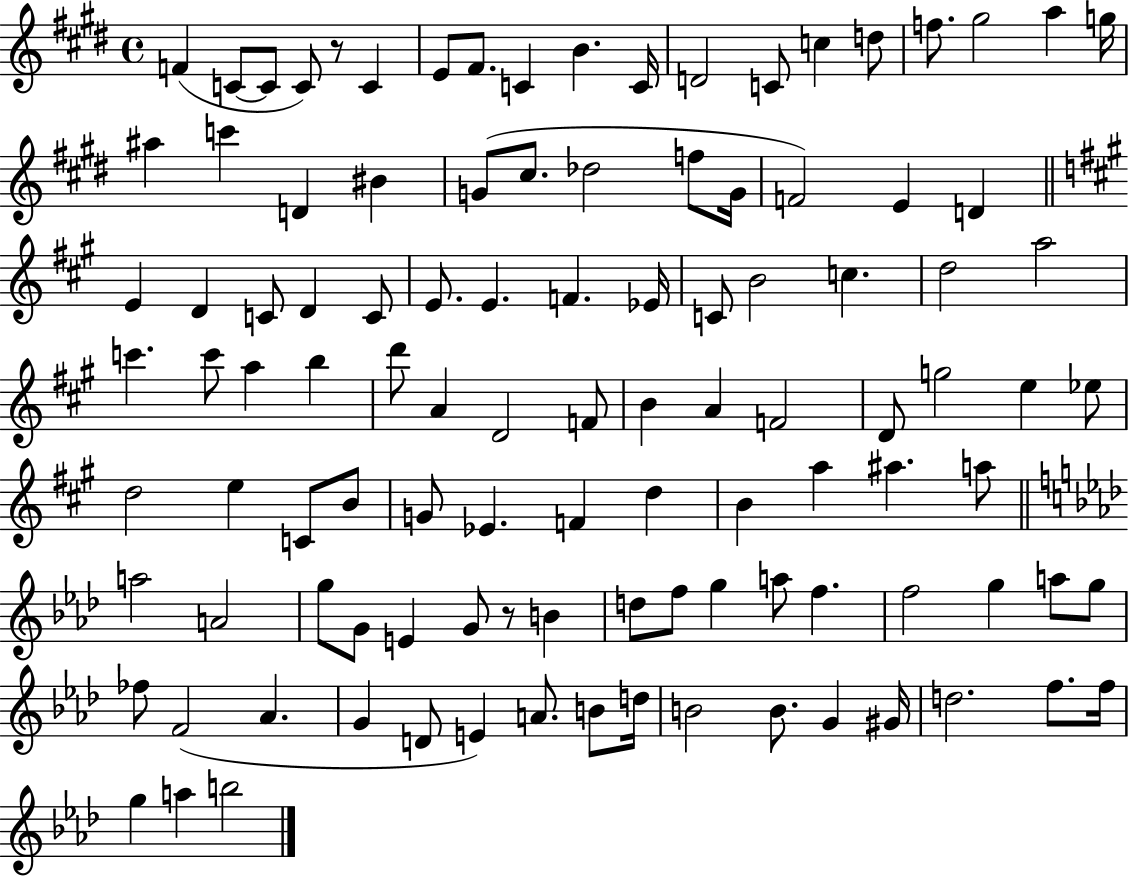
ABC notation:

X:1
T:
M:C
L:1/8
K:E
(=F2 =C- =C =C) z =C2 | E F3/2 =C2 B3 =C/2 | =D4 =C =c2 =d | =f3/2 g4 a2 =g/2 |
^a2 =c'2 =D2 ^B2 | (=G c3/2 _d4 =f =G/2 | =F4) E2 =D2 ||
K:A
E2 D2 =C D2 =C | E3/2 E3 =F3 _E/2 | =C B4 =c3 | d4 a4 |
=c'3 =c' a2 b2 | d' A2 D4 =F | B2 A2 =F4 | D =g4 e2 _e |
d4 e2 =C B | =G _E3 =F2 d2 | B2 a2 ^a3 =a ||
K:Ab
=a4 =A4 | g G =E2 G z =B2 | =d f g2 =a f3 | f4 g2 =a g |
_f (=F4 A3 | G2 =D =E2) =A3/2 =B =d/2 | =B4 =B3/2 G2 ^G/2 | =d6 f3/2 f/2 |
g2 =a2 =b4 |]